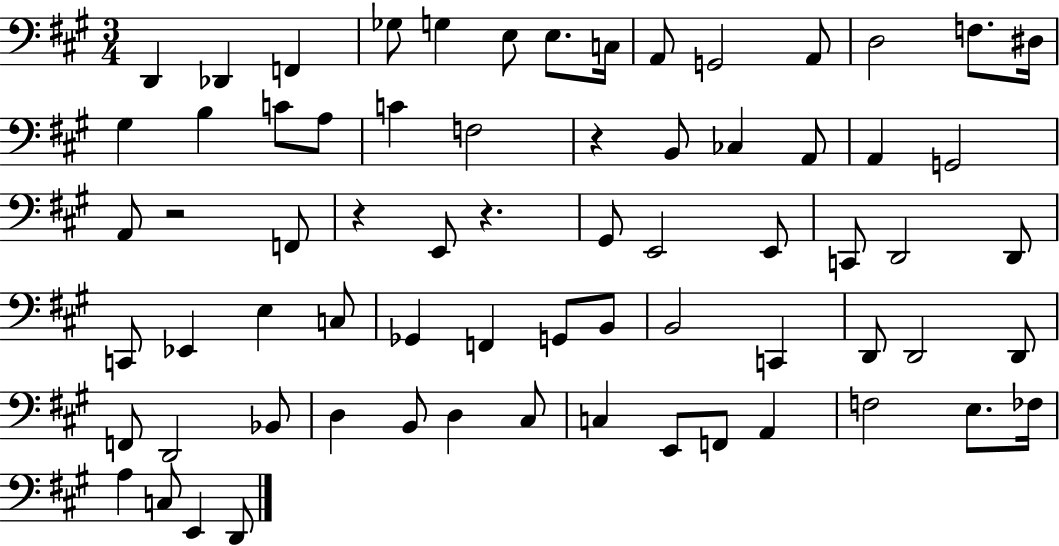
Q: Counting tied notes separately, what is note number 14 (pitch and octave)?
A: D#3